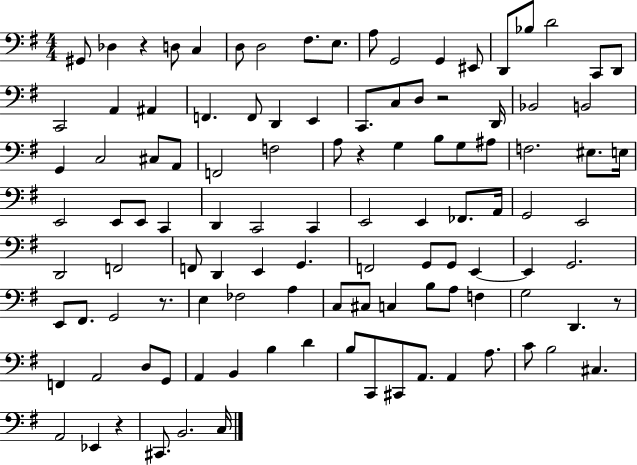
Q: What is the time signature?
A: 4/4